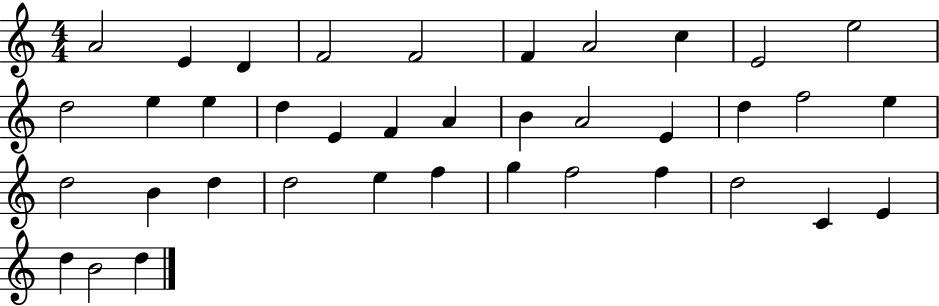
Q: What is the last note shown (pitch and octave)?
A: D5